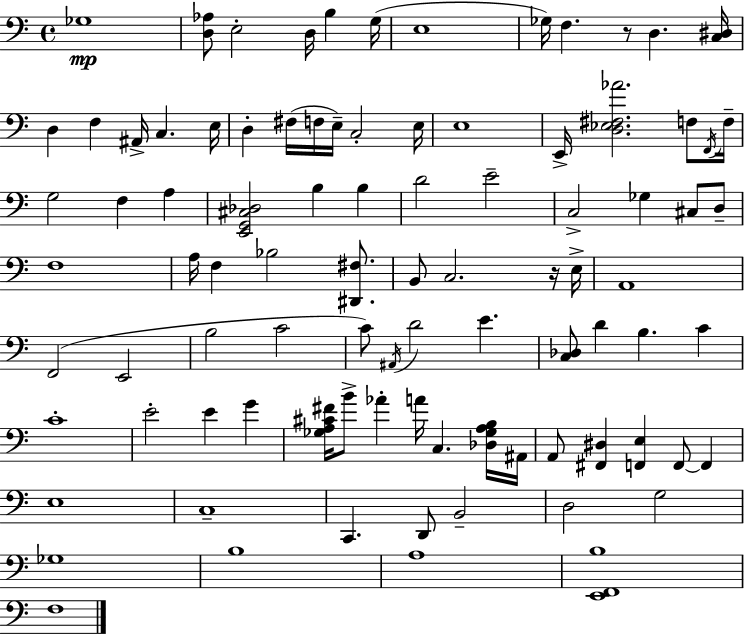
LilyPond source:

{
  \clef bass
  \time 4/4
  \defaultTimeSignature
  \key c \major
  ges1\mp | <d aes>8 e2-. d16 b4 g16( | e1 | ges16) f4. r8 d4. <c dis>16 | \break d4 f4 ais,16-> c4. e16 | d4-. fis16( f16 e16--) c2-. e16 | e1 | e,16-> <d ees fis aes'>2. f8 \acciaccatura { f,16 } f16-- | \break g2 f4 a4 | <e, g, cis des>2 b4 b4 | d'2 e'2-- | c2-> ges4 cis8 d8-- | \break f1 | a16 f4 bes2 <dis, fis>8. | b,8 c2. r16 e16-> | a,1 | \break f,2( e,2 | b2 c'2 | c'8) \acciaccatura { ais,16 } d'2 e'4. | <c des>8 d'4 b4. c'4 | \break c'1-. | e'2-. e'4 g'4 | <ges a cis' fis'>16 b'8-> aes'4-. a'16 c4. <des ges a b>16 ais,16 | a,8 <fis, dis>4 <f, e>4 f,8~ f,4 | \break e1 | c1-- | c,4. d,8 b,2-- | d2 g2 | \break ges1 | b1 | a1 | <e, f, b>1 | \break f1 | \bar "|."
}